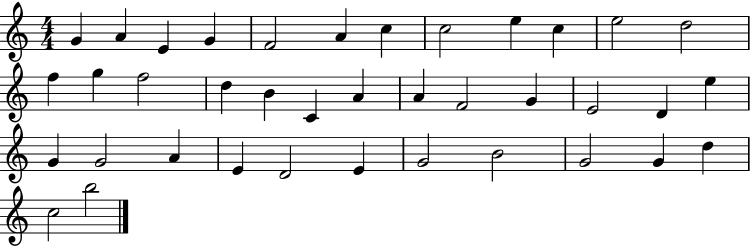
{
  \clef treble
  \numericTimeSignature
  \time 4/4
  \key c \major
  g'4 a'4 e'4 g'4 | f'2 a'4 c''4 | c''2 e''4 c''4 | e''2 d''2 | \break f''4 g''4 f''2 | d''4 b'4 c'4 a'4 | a'4 f'2 g'4 | e'2 d'4 e''4 | \break g'4 g'2 a'4 | e'4 d'2 e'4 | g'2 b'2 | g'2 g'4 d''4 | \break c''2 b''2 | \bar "|."
}